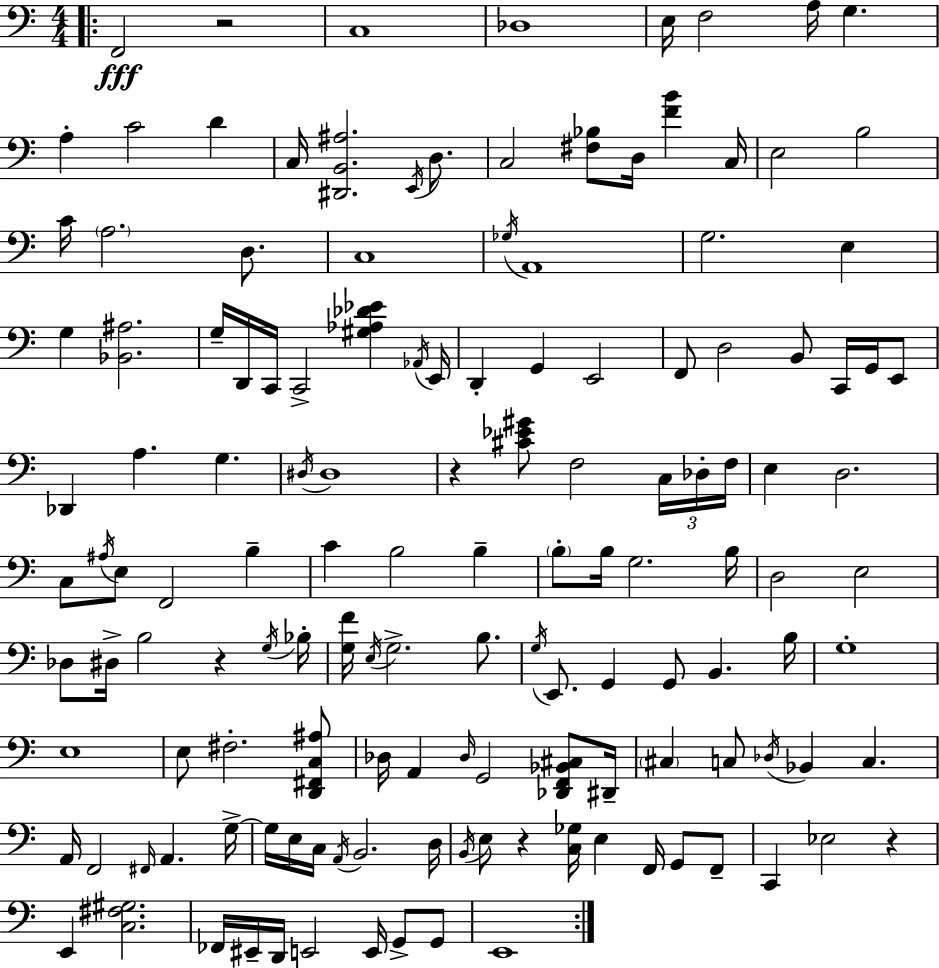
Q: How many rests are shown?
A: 5